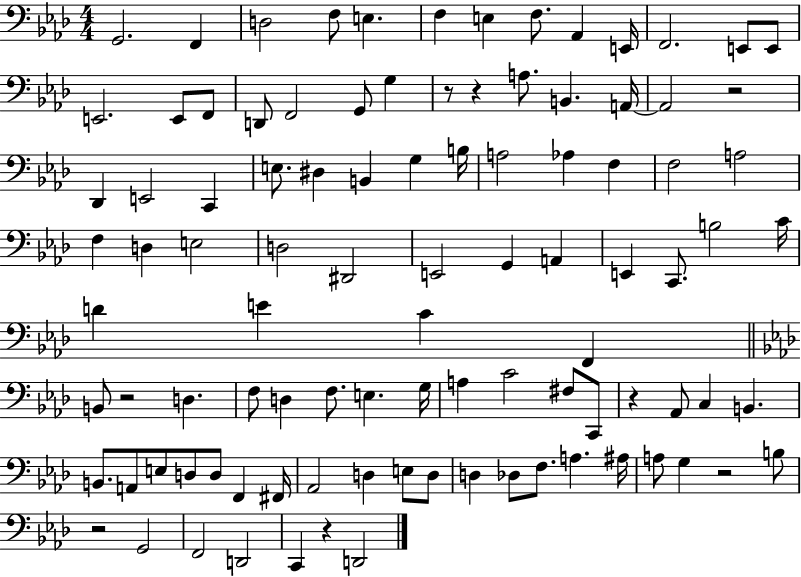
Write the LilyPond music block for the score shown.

{
  \clef bass
  \numericTimeSignature
  \time 4/4
  \key aes \major
  g,2. f,4 | d2 f8 e4. | f4 e4 f8. aes,4 e,16 | f,2. e,8 e,8 | \break e,2. e,8 f,8 | d,8 f,2 g,8 g4 | r8 r4 a8. b,4. a,16~ | a,2 r2 | \break des,4 e,2 c,4 | e8. dis4 b,4 g4 b16 | a2 aes4 f4 | f2 a2 | \break f4 d4 e2 | d2 dis,2 | e,2 g,4 a,4 | e,4 c,8. b2 c'16 | \break d'4 e'4 c'4 f,4 | \bar "||" \break \key f \minor b,8 r2 d4. | f8 d4 f8. e4. g16 | a4 c'2 fis8 c,8 | r4 aes,8 c4 b,4. | \break b,8. a,8 e8 d8 d8 f,4 fis,16 | aes,2 d4 e8 d8 | d4 des8 f8. a4. ais16 | a8 g4 r2 b8 | \break r2 g,2 | f,2 d,2 | c,4 r4 d,2 | \bar "|."
}